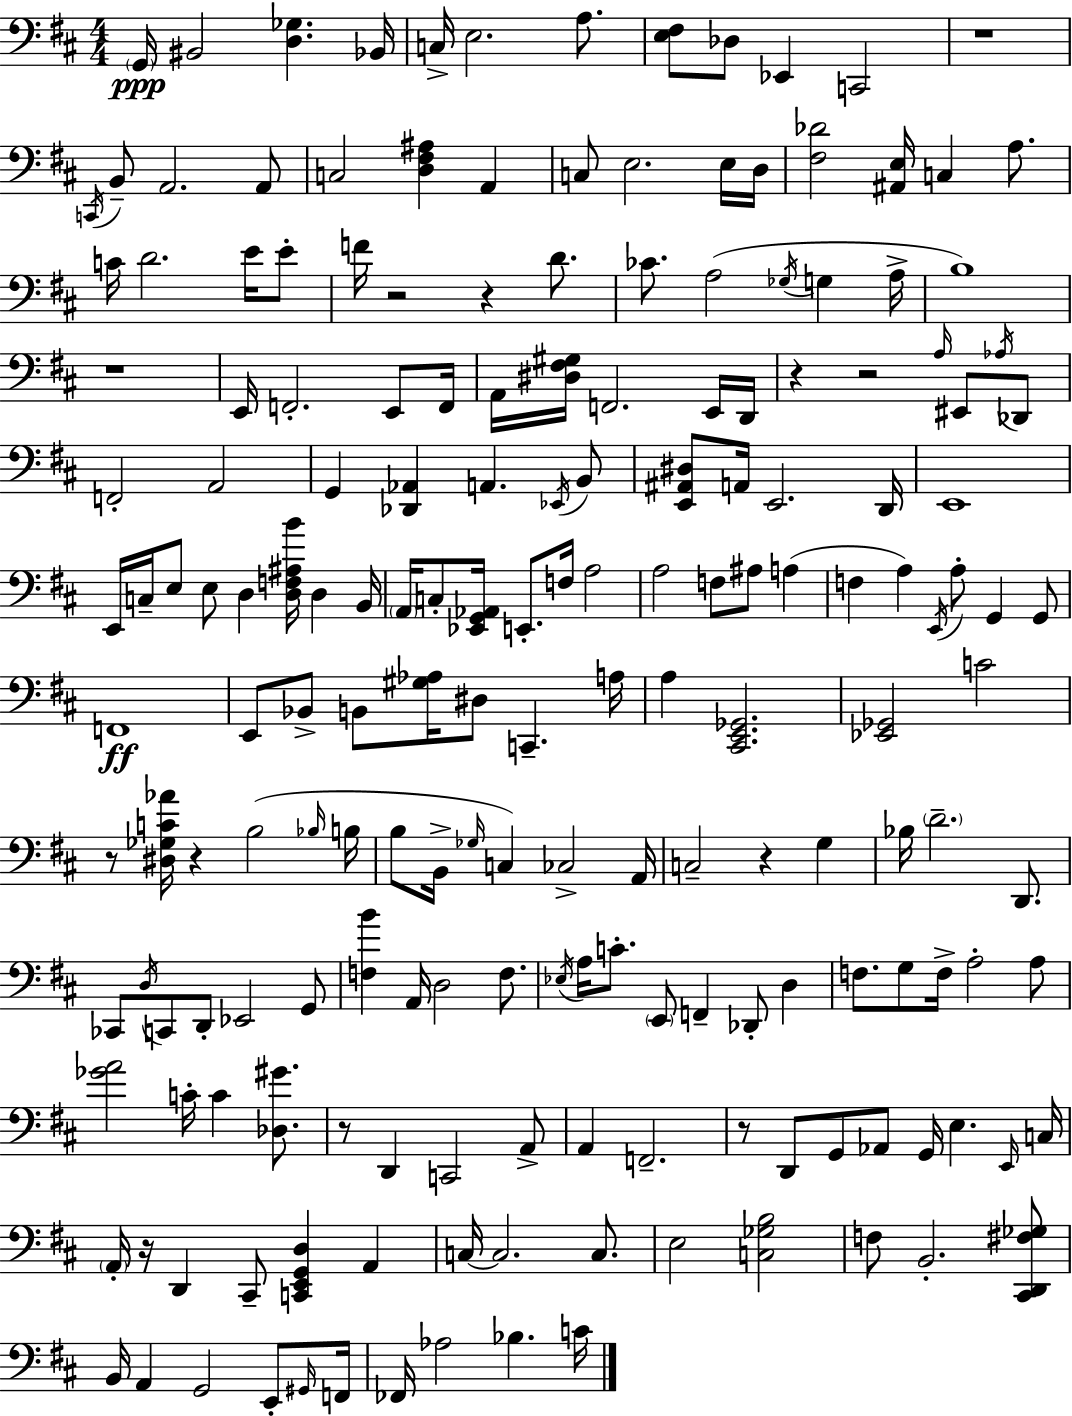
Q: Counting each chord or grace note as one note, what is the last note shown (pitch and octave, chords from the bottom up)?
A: C4